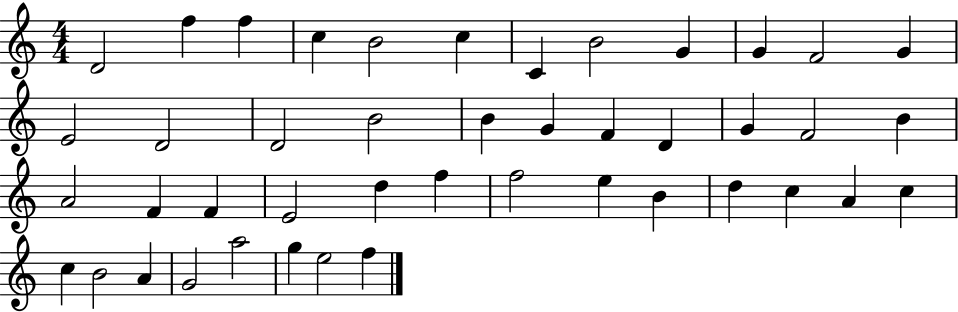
D4/h F5/q F5/q C5/q B4/h C5/q C4/q B4/h G4/q G4/q F4/h G4/q E4/h D4/h D4/h B4/h B4/q G4/q F4/q D4/q G4/q F4/h B4/q A4/h F4/q F4/q E4/h D5/q F5/q F5/h E5/q B4/q D5/q C5/q A4/q C5/q C5/q B4/h A4/q G4/h A5/h G5/q E5/h F5/q